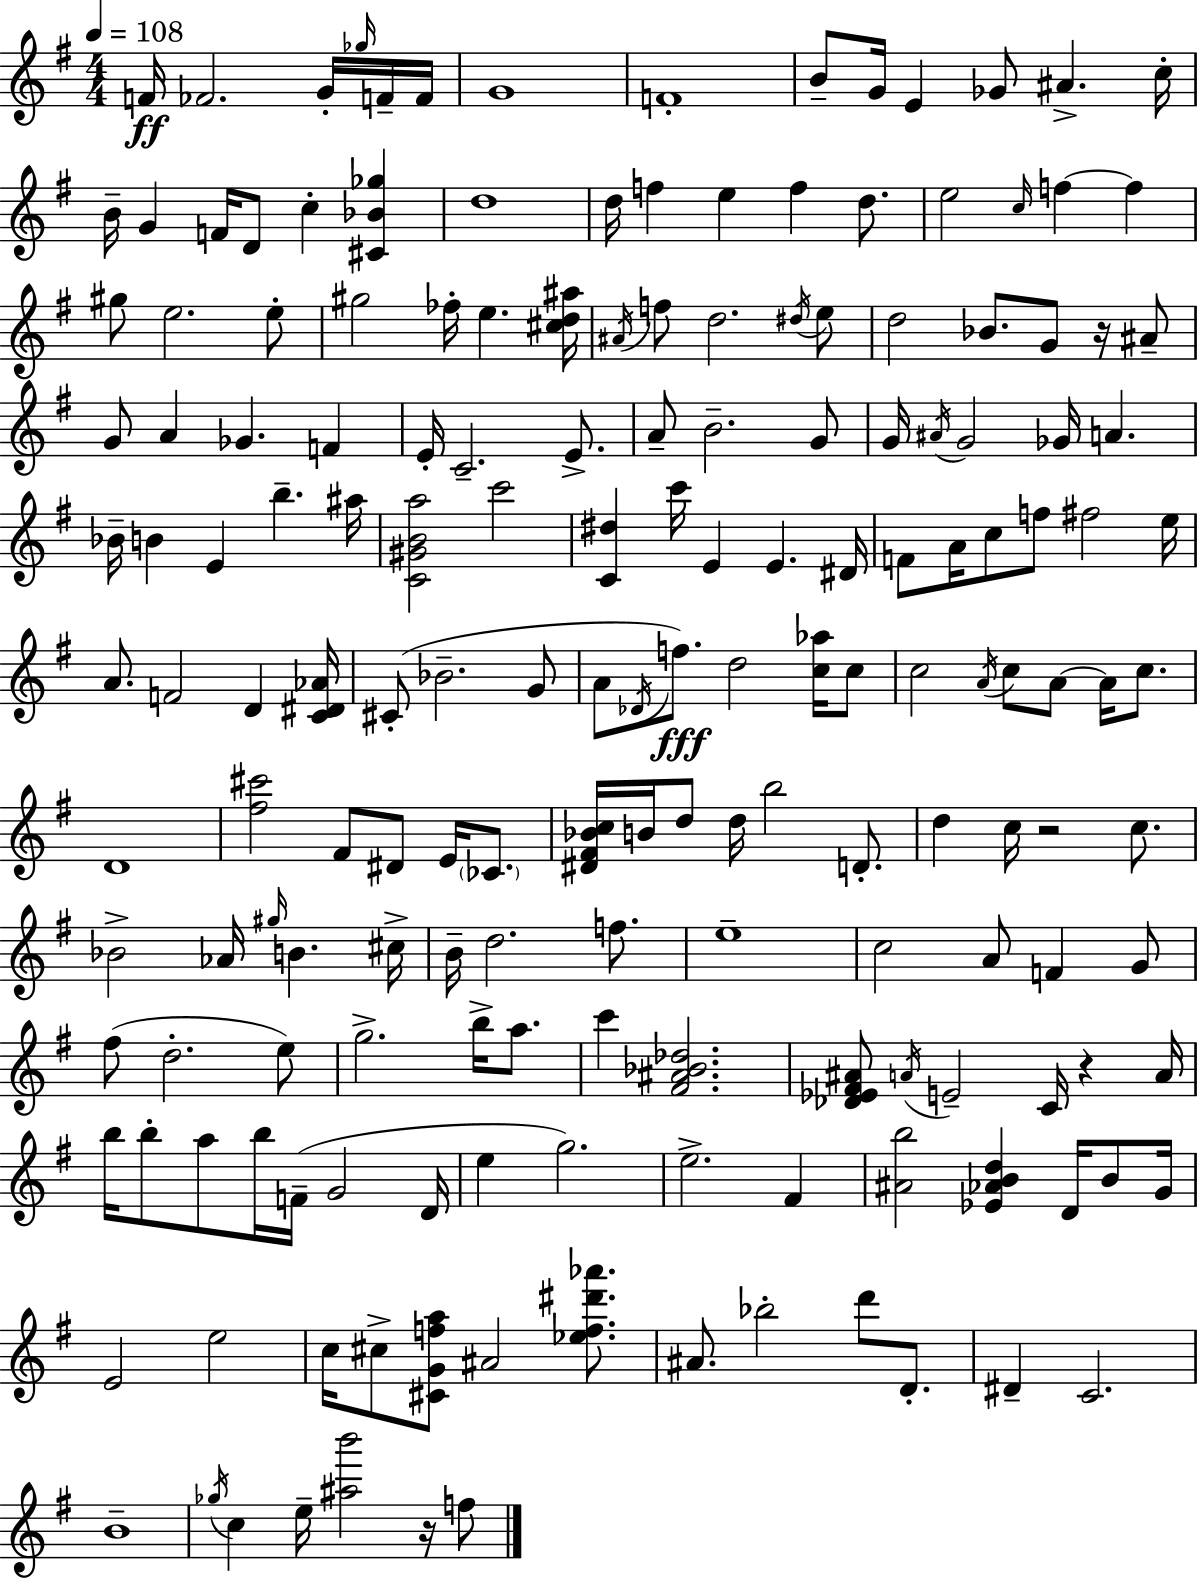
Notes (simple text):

F4/s Fb4/h. G4/s {Gb5/s} F4/s F4/s G4/w F4/w B4/e G4/s E4/q Gb4/e A#4/q. C5/s B4/s G4/q F4/s D4/e C5/q [C#4,Bb4,Gb5]/q D5/w D5/s F5/q E5/q F5/q D5/e. E5/h {C5/s} F5/q F5/q G#5/e E5/h. E5/e G#5/h Fb5/s E5/q. [C#5,D5,A#5]/s {A#4/s} F5/e D5/h. {D#5/s} E5/e D5/h Bb4/e. G4/e R/s A#4/e G4/e A4/q Gb4/q. F4/q E4/s C4/h. E4/e. A4/e B4/h. G4/e G4/s {A#4/s} G4/h Gb4/s A4/q. Bb4/s B4/q E4/q B5/q. A#5/s [C4,G#4,B4,A5]/h C6/h [C4,D#5]/q C6/s E4/q E4/q. D#4/s F4/e A4/s C5/e F5/e F#5/h E5/s A4/e. F4/h D4/q [C4,D#4,Ab4]/s C#4/e Bb4/h. G4/e A4/e {Db4/s} F5/e. D5/h [C5,Ab5]/s C5/e C5/h {A4/s} C5/e A4/e A4/s C5/e. D4/w [F#5,C#6]/h F#4/e D#4/e E4/s Cb4/e. [D#4,F#4,Bb4,C5]/s B4/s D5/e D5/s B5/h D4/e. D5/q C5/s R/h C5/e. Bb4/h Ab4/s {G#5/s} B4/q. C#5/s B4/s D5/h. F5/e. E5/w C5/h A4/e F4/q G4/e F#5/e D5/h. E5/e G5/h. B5/s A5/e. C6/q [F#4,A#4,Bb4,Db5]/h. [Db4,Eb4,F#4,A#4]/e {A4/s} E4/h C4/s R/q A4/s B5/s B5/e A5/e B5/s F4/s G4/h D4/s E5/q G5/h. E5/h. F#4/q [A#4,B5]/h [Eb4,Ab4,B4,D5]/q D4/s B4/e G4/s E4/h E5/h C5/s C#5/e [C#4,G4,F5,A5]/e A#4/h [Eb5,F5,D#6,Ab6]/e. A#4/e. Bb5/h D6/e D4/e. D#4/q C4/h. B4/w {Gb5/s} C5/q E5/s [A#5,B6]/h R/s F5/e